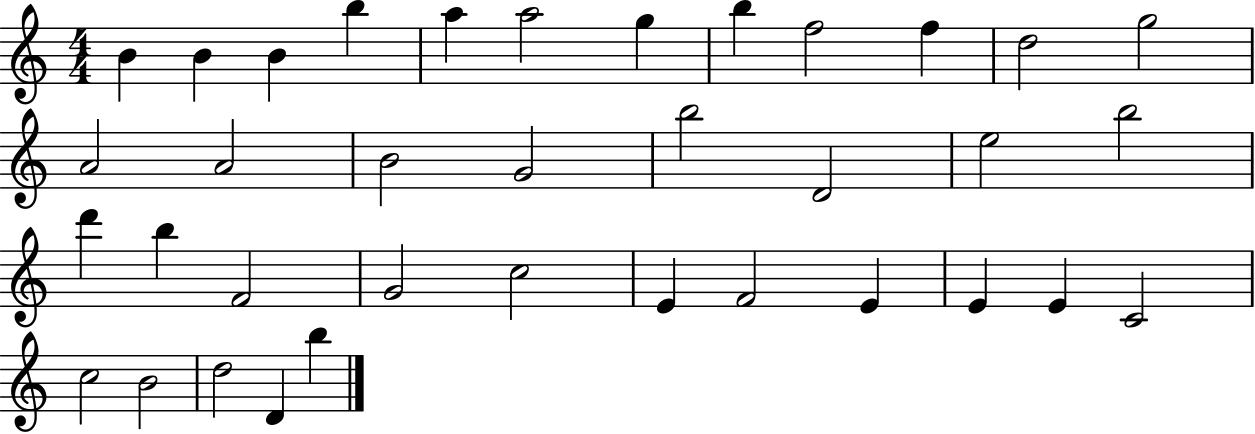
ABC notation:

X:1
T:
M:4/4
L:1/8
K:C
B2 B2 B2 b2 | a2 a4 g2 | b2 f4 f2 | d4 g4 |
A4 A4 | B4 G4 | b4 D4 | e4 b4 |
d'2 b2 F4 | G4 c4 | E2 F4 E2 | E2 E2 C4 |
c4 B4 | d4 D2 b2 |]